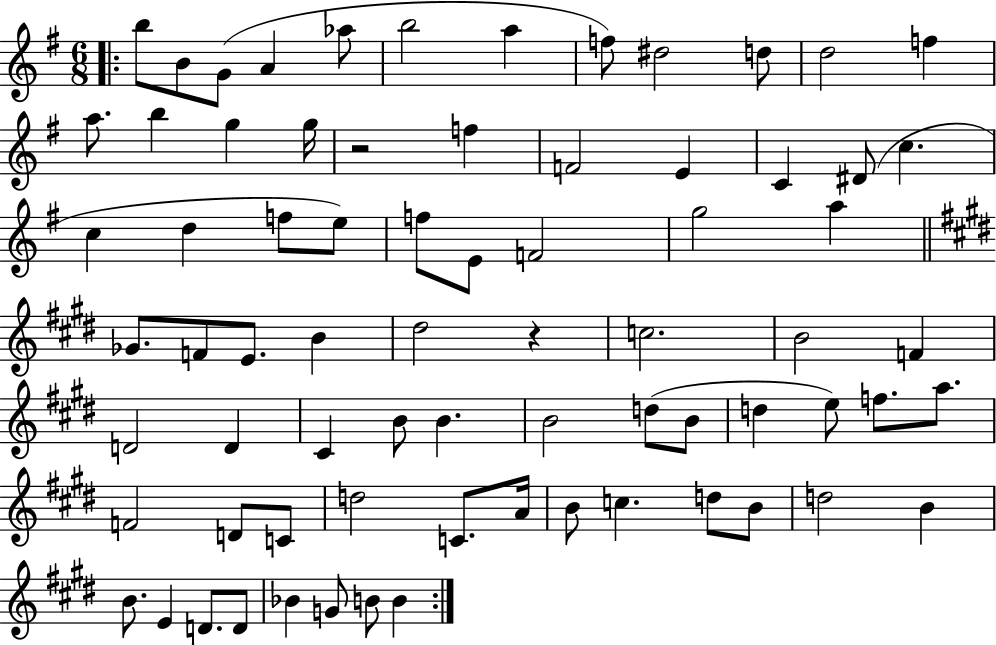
X:1
T:
M:6/8
L:1/8
K:G
|: b B (G A2 _a | b4 a2 | =f) ^d4 =d | d4 =f2 |
a3/2 b2 g2 g/2 | z4 =f2 | =F4 E2 | C2 (^D c3 |
c2 d2 =f e) | =f E =F4 | g4 a2 ||
K:E
_G3/2 =F E3/2 B2 | d4 z2 | =c6 | B4 =F2 |
=D4 =D2 | C2 B B3 | B4 (=d B | =d2 e) =f3/2 a3/2 |
=F4 =D =C | =d4 =C3/2 A/2 | B =c3 =d B | =d4 B2 |
B3/2 E2 =D3/2 =D | _B2 =G =B =B2 :|